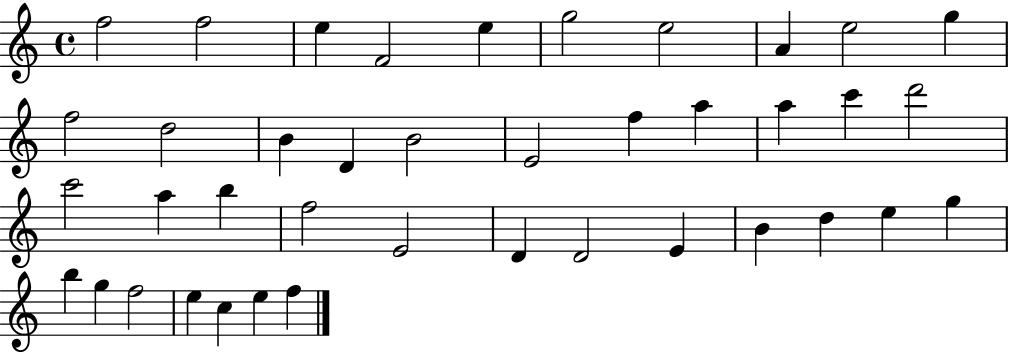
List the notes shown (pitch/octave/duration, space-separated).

F5/h F5/h E5/q F4/h E5/q G5/h E5/h A4/q E5/h G5/q F5/h D5/h B4/q D4/q B4/h E4/h F5/q A5/q A5/q C6/q D6/h C6/h A5/q B5/q F5/h E4/h D4/q D4/h E4/q B4/q D5/q E5/q G5/q B5/q G5/q F5/h E5/q C5/q E5/q F5/q